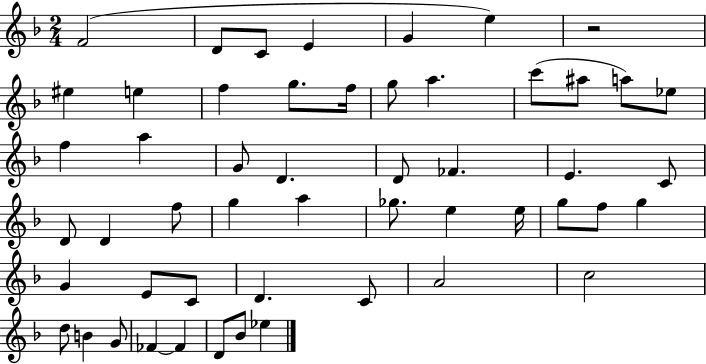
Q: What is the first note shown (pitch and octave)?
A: F4